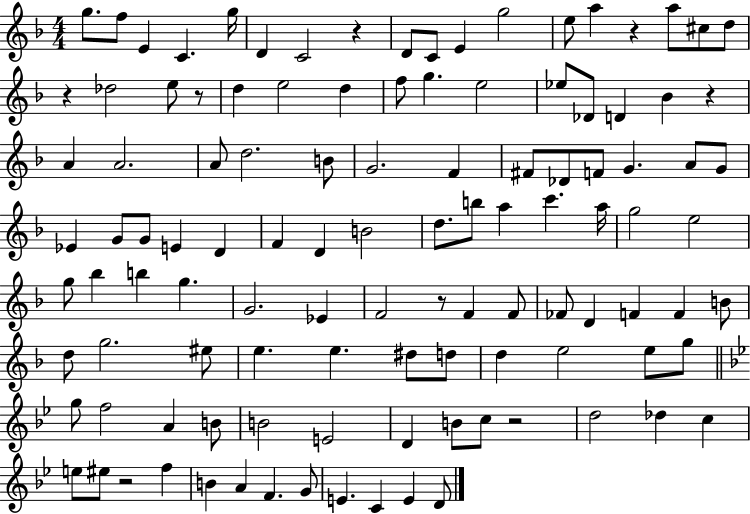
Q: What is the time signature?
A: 4/4